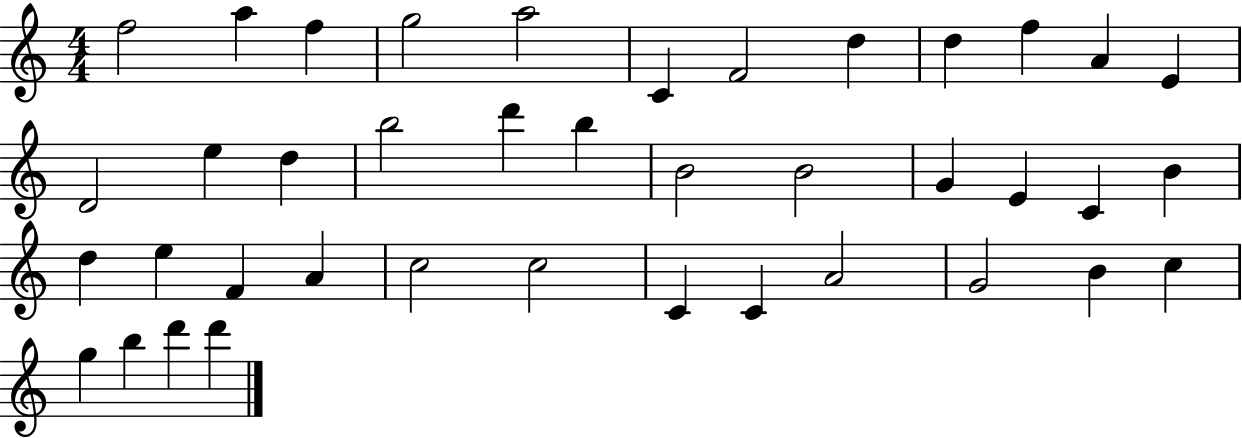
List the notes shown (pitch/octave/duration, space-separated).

F5/h A5/q F5/q G5/h A5/h C4/q F4/h D5/q D5/q F5/q A4/q E4/q D4/h E5/q D5/q B5/h D6/q B5/q B4/h B4/h G4/q E4/q C4/q B4/q D5/q E5/q F4/q A4/q C5/h C5/h C4/q C4/q A4/h G4/h B4/q C5/q G5/q B5/q D6/q D6/q